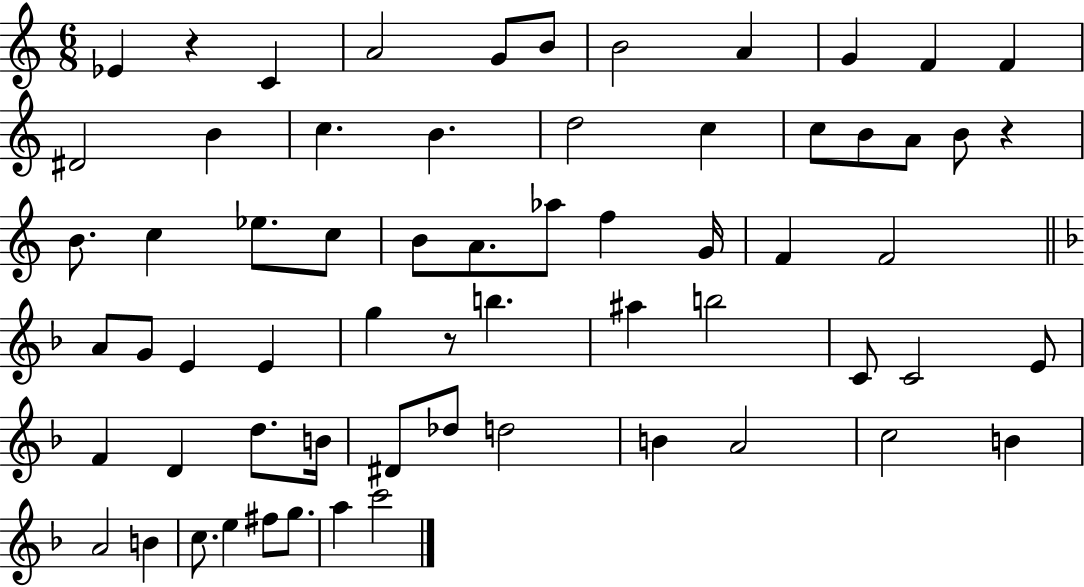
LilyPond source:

{
  \clef treble
  \numericTimeSignature
  \time 6/8
  \key c \major
  ees'4 r4 c'4 | a'2 g'8 b'8 | b'2 a'4 | g'4 f'4 f'4 | \break dis'2 b'4 | c''4. b'4. | d''2 c''4 | c''8 b'8 a'8 b'8 r4 | \break b'8. c''4 ees''8. c''8 | b'8 a'8. aes''8 f''4 g'16 | f'4 f'2 | \bar "||" \break \key d \minor a'8 g'8 e'4 e'4 | g''4 r8 b''4. | ais''4 b''2 | c'8 c'2 e'8 | \break f'4 d'4 d''8. b'16 | dis'8 des''8 d''2 | b'4 a'2 | c''2 b'4 | \break a'2 b'4 | c''8. e''4 fis''8 g''8. | a''4 c'''2 | \bar "|."
}